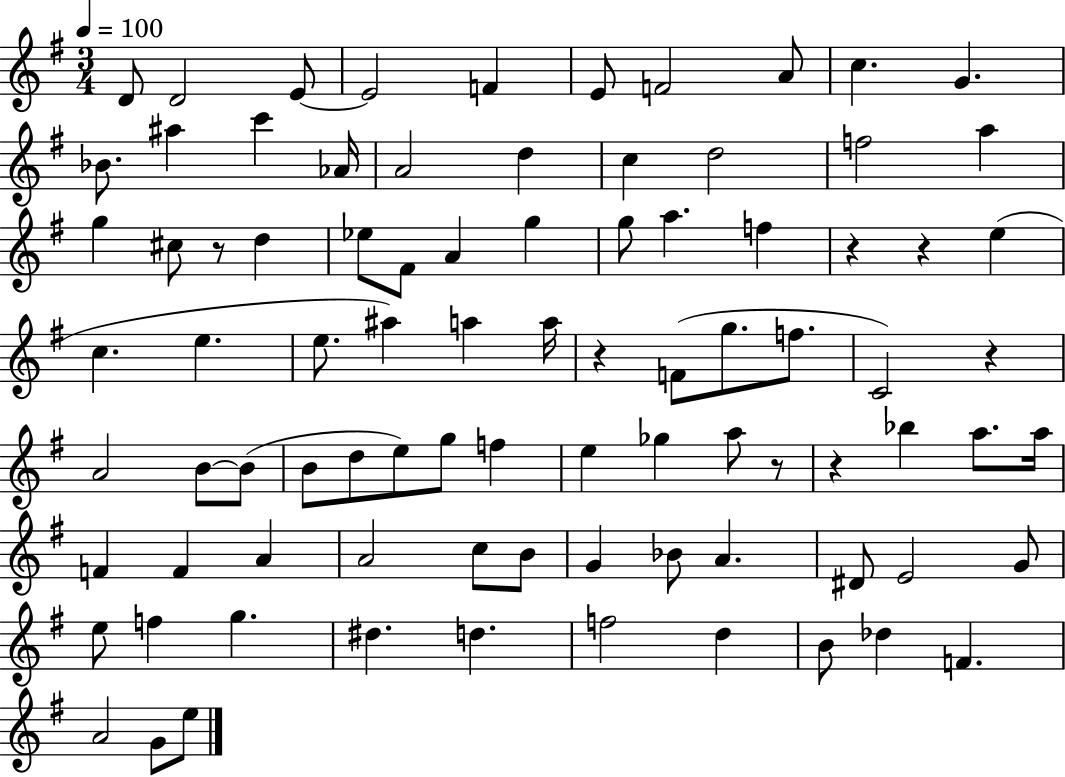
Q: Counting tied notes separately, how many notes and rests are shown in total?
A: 87